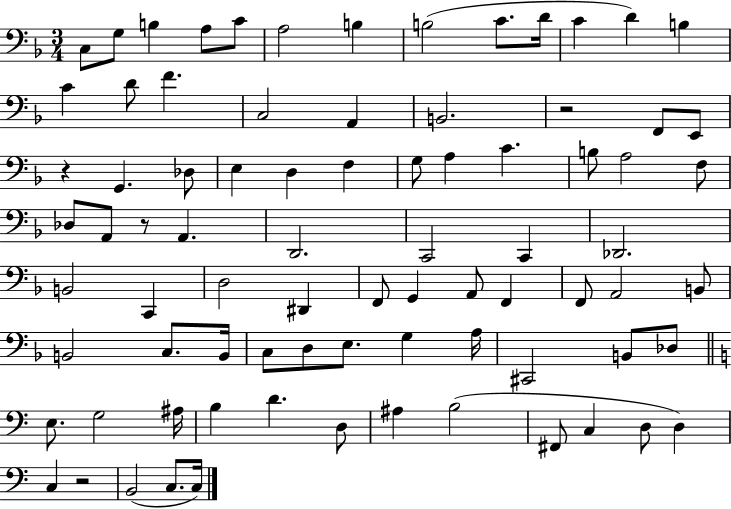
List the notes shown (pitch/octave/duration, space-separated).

C3/e G3/e B3/q A3/e C4/e A3/h B3/q B3/h C4/e. D4/s C4/q D4/q B3/q C4/q D4/e F4/q. C3/h A2/q B2/h. R/h F2/e E2/e R/q G2/q. Db3/e E3/q D3/q F3/q G3/e A3/q C4/q. B3/e A3/h F3/e Db3/e A2/e R/e A2/q. D2/h. C2/h C2/q Db2/h. B2/h C2/q D3/h D#2/q F2/e G2/q A2/e F2/q F2/e A2/h B2/e B2/h C3/e. B2/s C3/e D3/e E3/e. G3/q A3/s C#2/h B2/e Db3/e E3/e. G3/h A#3/s B3/q D4/q. D3/e A#3/q B3/h F#2/e C3/q D3/e D3/q C3/q R/h B2/h C3/e. C3/s